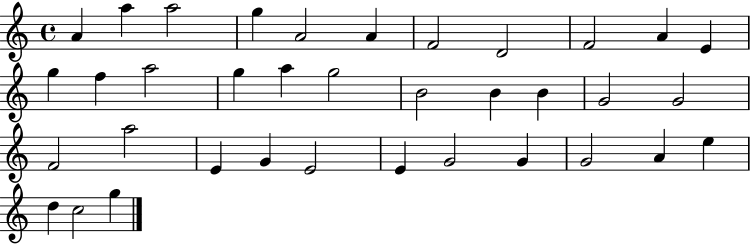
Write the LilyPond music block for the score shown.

{
  \clef treble
  \time 4/4
  \defaultTimeSignature
  \key c \major
  a'4 a''4 a''2 | g''4 a'2 a'4 | f'2 d'2 | f'2 a'4 e'4 | \break g''4 f''4 a''2 | g''4 a''4 g''2 | b'2 b'4 b'4 | g'2 g'2 | \break f'2 a''2 | e'4 g'4 e'2 | e'4 g'2 g'4 | g'2 a'4 e''4 | \break d''4 c''2 g''4 | \bar "|."
}